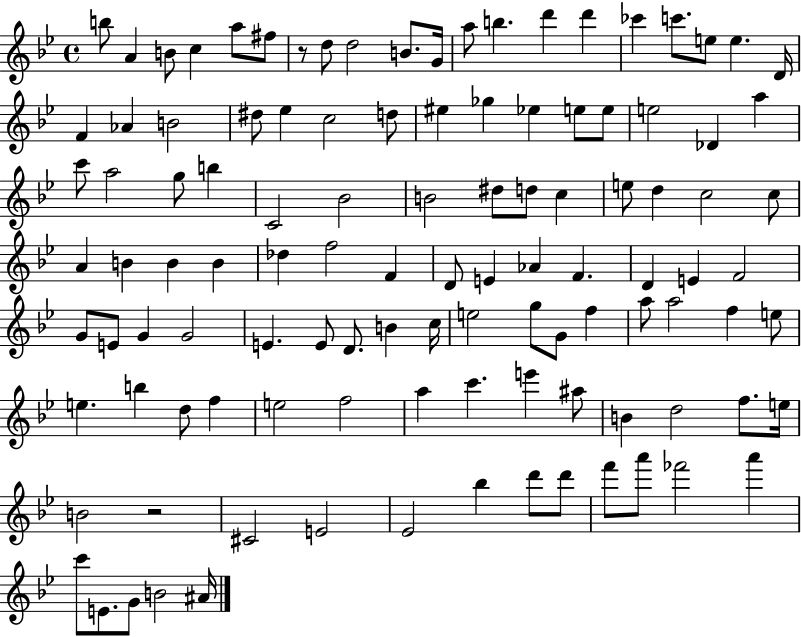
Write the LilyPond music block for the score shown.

{
  \clef treble
  \time 4/4
  \defaultTimeSignature
  \key bes \major
  b''8 a'4 b'8 c''4 a''8 fis''8 | r8 d''8 d''2 b'8. g'16 | a''8 b''4. d'''4 d'''4 | ces'''4 c'''8. e''8 e''4. d'16 | \break f'4 aes'4 b'2 | dis''8 ees''4 c''2 d''8 | eis''4 ges''4 ees''4 e''8 e''8 | e''2 des'4 a''4 | \break c'''8 a''2 g''8 b''4 | c'2 bes'2 | b'2 dis''8 d''8 c''4 | e''8 d''4 c''2 c''8 | \break a'4 b'4 b'4 b'4 | des''4 f''2 f'4 | d'8 e'4 aes'4 f'4. | d'4 e'4 f'2 | \break g'8 e'8 g'4 g'2 | e'4. e'8 d'8. b'4 c''16 | e''2 g''8 g'8 f''4 | a''8 a''2 f''4 e''8 | \break e''4. b''4 d''8 f''4 | e''2 f''2 | a''4 c'''4. e'''4 ais''8 | b'4 d''2 f''8. e''16 | \break b'2 r2 | cis'2 e'2 | ees'2 bes''4 d'''8 d'''8 | f'''8 a'''8 fes'''2 a'''4 | \break c'''8 e'8. g'8 b'2 ais'16 | \bar "|."
}